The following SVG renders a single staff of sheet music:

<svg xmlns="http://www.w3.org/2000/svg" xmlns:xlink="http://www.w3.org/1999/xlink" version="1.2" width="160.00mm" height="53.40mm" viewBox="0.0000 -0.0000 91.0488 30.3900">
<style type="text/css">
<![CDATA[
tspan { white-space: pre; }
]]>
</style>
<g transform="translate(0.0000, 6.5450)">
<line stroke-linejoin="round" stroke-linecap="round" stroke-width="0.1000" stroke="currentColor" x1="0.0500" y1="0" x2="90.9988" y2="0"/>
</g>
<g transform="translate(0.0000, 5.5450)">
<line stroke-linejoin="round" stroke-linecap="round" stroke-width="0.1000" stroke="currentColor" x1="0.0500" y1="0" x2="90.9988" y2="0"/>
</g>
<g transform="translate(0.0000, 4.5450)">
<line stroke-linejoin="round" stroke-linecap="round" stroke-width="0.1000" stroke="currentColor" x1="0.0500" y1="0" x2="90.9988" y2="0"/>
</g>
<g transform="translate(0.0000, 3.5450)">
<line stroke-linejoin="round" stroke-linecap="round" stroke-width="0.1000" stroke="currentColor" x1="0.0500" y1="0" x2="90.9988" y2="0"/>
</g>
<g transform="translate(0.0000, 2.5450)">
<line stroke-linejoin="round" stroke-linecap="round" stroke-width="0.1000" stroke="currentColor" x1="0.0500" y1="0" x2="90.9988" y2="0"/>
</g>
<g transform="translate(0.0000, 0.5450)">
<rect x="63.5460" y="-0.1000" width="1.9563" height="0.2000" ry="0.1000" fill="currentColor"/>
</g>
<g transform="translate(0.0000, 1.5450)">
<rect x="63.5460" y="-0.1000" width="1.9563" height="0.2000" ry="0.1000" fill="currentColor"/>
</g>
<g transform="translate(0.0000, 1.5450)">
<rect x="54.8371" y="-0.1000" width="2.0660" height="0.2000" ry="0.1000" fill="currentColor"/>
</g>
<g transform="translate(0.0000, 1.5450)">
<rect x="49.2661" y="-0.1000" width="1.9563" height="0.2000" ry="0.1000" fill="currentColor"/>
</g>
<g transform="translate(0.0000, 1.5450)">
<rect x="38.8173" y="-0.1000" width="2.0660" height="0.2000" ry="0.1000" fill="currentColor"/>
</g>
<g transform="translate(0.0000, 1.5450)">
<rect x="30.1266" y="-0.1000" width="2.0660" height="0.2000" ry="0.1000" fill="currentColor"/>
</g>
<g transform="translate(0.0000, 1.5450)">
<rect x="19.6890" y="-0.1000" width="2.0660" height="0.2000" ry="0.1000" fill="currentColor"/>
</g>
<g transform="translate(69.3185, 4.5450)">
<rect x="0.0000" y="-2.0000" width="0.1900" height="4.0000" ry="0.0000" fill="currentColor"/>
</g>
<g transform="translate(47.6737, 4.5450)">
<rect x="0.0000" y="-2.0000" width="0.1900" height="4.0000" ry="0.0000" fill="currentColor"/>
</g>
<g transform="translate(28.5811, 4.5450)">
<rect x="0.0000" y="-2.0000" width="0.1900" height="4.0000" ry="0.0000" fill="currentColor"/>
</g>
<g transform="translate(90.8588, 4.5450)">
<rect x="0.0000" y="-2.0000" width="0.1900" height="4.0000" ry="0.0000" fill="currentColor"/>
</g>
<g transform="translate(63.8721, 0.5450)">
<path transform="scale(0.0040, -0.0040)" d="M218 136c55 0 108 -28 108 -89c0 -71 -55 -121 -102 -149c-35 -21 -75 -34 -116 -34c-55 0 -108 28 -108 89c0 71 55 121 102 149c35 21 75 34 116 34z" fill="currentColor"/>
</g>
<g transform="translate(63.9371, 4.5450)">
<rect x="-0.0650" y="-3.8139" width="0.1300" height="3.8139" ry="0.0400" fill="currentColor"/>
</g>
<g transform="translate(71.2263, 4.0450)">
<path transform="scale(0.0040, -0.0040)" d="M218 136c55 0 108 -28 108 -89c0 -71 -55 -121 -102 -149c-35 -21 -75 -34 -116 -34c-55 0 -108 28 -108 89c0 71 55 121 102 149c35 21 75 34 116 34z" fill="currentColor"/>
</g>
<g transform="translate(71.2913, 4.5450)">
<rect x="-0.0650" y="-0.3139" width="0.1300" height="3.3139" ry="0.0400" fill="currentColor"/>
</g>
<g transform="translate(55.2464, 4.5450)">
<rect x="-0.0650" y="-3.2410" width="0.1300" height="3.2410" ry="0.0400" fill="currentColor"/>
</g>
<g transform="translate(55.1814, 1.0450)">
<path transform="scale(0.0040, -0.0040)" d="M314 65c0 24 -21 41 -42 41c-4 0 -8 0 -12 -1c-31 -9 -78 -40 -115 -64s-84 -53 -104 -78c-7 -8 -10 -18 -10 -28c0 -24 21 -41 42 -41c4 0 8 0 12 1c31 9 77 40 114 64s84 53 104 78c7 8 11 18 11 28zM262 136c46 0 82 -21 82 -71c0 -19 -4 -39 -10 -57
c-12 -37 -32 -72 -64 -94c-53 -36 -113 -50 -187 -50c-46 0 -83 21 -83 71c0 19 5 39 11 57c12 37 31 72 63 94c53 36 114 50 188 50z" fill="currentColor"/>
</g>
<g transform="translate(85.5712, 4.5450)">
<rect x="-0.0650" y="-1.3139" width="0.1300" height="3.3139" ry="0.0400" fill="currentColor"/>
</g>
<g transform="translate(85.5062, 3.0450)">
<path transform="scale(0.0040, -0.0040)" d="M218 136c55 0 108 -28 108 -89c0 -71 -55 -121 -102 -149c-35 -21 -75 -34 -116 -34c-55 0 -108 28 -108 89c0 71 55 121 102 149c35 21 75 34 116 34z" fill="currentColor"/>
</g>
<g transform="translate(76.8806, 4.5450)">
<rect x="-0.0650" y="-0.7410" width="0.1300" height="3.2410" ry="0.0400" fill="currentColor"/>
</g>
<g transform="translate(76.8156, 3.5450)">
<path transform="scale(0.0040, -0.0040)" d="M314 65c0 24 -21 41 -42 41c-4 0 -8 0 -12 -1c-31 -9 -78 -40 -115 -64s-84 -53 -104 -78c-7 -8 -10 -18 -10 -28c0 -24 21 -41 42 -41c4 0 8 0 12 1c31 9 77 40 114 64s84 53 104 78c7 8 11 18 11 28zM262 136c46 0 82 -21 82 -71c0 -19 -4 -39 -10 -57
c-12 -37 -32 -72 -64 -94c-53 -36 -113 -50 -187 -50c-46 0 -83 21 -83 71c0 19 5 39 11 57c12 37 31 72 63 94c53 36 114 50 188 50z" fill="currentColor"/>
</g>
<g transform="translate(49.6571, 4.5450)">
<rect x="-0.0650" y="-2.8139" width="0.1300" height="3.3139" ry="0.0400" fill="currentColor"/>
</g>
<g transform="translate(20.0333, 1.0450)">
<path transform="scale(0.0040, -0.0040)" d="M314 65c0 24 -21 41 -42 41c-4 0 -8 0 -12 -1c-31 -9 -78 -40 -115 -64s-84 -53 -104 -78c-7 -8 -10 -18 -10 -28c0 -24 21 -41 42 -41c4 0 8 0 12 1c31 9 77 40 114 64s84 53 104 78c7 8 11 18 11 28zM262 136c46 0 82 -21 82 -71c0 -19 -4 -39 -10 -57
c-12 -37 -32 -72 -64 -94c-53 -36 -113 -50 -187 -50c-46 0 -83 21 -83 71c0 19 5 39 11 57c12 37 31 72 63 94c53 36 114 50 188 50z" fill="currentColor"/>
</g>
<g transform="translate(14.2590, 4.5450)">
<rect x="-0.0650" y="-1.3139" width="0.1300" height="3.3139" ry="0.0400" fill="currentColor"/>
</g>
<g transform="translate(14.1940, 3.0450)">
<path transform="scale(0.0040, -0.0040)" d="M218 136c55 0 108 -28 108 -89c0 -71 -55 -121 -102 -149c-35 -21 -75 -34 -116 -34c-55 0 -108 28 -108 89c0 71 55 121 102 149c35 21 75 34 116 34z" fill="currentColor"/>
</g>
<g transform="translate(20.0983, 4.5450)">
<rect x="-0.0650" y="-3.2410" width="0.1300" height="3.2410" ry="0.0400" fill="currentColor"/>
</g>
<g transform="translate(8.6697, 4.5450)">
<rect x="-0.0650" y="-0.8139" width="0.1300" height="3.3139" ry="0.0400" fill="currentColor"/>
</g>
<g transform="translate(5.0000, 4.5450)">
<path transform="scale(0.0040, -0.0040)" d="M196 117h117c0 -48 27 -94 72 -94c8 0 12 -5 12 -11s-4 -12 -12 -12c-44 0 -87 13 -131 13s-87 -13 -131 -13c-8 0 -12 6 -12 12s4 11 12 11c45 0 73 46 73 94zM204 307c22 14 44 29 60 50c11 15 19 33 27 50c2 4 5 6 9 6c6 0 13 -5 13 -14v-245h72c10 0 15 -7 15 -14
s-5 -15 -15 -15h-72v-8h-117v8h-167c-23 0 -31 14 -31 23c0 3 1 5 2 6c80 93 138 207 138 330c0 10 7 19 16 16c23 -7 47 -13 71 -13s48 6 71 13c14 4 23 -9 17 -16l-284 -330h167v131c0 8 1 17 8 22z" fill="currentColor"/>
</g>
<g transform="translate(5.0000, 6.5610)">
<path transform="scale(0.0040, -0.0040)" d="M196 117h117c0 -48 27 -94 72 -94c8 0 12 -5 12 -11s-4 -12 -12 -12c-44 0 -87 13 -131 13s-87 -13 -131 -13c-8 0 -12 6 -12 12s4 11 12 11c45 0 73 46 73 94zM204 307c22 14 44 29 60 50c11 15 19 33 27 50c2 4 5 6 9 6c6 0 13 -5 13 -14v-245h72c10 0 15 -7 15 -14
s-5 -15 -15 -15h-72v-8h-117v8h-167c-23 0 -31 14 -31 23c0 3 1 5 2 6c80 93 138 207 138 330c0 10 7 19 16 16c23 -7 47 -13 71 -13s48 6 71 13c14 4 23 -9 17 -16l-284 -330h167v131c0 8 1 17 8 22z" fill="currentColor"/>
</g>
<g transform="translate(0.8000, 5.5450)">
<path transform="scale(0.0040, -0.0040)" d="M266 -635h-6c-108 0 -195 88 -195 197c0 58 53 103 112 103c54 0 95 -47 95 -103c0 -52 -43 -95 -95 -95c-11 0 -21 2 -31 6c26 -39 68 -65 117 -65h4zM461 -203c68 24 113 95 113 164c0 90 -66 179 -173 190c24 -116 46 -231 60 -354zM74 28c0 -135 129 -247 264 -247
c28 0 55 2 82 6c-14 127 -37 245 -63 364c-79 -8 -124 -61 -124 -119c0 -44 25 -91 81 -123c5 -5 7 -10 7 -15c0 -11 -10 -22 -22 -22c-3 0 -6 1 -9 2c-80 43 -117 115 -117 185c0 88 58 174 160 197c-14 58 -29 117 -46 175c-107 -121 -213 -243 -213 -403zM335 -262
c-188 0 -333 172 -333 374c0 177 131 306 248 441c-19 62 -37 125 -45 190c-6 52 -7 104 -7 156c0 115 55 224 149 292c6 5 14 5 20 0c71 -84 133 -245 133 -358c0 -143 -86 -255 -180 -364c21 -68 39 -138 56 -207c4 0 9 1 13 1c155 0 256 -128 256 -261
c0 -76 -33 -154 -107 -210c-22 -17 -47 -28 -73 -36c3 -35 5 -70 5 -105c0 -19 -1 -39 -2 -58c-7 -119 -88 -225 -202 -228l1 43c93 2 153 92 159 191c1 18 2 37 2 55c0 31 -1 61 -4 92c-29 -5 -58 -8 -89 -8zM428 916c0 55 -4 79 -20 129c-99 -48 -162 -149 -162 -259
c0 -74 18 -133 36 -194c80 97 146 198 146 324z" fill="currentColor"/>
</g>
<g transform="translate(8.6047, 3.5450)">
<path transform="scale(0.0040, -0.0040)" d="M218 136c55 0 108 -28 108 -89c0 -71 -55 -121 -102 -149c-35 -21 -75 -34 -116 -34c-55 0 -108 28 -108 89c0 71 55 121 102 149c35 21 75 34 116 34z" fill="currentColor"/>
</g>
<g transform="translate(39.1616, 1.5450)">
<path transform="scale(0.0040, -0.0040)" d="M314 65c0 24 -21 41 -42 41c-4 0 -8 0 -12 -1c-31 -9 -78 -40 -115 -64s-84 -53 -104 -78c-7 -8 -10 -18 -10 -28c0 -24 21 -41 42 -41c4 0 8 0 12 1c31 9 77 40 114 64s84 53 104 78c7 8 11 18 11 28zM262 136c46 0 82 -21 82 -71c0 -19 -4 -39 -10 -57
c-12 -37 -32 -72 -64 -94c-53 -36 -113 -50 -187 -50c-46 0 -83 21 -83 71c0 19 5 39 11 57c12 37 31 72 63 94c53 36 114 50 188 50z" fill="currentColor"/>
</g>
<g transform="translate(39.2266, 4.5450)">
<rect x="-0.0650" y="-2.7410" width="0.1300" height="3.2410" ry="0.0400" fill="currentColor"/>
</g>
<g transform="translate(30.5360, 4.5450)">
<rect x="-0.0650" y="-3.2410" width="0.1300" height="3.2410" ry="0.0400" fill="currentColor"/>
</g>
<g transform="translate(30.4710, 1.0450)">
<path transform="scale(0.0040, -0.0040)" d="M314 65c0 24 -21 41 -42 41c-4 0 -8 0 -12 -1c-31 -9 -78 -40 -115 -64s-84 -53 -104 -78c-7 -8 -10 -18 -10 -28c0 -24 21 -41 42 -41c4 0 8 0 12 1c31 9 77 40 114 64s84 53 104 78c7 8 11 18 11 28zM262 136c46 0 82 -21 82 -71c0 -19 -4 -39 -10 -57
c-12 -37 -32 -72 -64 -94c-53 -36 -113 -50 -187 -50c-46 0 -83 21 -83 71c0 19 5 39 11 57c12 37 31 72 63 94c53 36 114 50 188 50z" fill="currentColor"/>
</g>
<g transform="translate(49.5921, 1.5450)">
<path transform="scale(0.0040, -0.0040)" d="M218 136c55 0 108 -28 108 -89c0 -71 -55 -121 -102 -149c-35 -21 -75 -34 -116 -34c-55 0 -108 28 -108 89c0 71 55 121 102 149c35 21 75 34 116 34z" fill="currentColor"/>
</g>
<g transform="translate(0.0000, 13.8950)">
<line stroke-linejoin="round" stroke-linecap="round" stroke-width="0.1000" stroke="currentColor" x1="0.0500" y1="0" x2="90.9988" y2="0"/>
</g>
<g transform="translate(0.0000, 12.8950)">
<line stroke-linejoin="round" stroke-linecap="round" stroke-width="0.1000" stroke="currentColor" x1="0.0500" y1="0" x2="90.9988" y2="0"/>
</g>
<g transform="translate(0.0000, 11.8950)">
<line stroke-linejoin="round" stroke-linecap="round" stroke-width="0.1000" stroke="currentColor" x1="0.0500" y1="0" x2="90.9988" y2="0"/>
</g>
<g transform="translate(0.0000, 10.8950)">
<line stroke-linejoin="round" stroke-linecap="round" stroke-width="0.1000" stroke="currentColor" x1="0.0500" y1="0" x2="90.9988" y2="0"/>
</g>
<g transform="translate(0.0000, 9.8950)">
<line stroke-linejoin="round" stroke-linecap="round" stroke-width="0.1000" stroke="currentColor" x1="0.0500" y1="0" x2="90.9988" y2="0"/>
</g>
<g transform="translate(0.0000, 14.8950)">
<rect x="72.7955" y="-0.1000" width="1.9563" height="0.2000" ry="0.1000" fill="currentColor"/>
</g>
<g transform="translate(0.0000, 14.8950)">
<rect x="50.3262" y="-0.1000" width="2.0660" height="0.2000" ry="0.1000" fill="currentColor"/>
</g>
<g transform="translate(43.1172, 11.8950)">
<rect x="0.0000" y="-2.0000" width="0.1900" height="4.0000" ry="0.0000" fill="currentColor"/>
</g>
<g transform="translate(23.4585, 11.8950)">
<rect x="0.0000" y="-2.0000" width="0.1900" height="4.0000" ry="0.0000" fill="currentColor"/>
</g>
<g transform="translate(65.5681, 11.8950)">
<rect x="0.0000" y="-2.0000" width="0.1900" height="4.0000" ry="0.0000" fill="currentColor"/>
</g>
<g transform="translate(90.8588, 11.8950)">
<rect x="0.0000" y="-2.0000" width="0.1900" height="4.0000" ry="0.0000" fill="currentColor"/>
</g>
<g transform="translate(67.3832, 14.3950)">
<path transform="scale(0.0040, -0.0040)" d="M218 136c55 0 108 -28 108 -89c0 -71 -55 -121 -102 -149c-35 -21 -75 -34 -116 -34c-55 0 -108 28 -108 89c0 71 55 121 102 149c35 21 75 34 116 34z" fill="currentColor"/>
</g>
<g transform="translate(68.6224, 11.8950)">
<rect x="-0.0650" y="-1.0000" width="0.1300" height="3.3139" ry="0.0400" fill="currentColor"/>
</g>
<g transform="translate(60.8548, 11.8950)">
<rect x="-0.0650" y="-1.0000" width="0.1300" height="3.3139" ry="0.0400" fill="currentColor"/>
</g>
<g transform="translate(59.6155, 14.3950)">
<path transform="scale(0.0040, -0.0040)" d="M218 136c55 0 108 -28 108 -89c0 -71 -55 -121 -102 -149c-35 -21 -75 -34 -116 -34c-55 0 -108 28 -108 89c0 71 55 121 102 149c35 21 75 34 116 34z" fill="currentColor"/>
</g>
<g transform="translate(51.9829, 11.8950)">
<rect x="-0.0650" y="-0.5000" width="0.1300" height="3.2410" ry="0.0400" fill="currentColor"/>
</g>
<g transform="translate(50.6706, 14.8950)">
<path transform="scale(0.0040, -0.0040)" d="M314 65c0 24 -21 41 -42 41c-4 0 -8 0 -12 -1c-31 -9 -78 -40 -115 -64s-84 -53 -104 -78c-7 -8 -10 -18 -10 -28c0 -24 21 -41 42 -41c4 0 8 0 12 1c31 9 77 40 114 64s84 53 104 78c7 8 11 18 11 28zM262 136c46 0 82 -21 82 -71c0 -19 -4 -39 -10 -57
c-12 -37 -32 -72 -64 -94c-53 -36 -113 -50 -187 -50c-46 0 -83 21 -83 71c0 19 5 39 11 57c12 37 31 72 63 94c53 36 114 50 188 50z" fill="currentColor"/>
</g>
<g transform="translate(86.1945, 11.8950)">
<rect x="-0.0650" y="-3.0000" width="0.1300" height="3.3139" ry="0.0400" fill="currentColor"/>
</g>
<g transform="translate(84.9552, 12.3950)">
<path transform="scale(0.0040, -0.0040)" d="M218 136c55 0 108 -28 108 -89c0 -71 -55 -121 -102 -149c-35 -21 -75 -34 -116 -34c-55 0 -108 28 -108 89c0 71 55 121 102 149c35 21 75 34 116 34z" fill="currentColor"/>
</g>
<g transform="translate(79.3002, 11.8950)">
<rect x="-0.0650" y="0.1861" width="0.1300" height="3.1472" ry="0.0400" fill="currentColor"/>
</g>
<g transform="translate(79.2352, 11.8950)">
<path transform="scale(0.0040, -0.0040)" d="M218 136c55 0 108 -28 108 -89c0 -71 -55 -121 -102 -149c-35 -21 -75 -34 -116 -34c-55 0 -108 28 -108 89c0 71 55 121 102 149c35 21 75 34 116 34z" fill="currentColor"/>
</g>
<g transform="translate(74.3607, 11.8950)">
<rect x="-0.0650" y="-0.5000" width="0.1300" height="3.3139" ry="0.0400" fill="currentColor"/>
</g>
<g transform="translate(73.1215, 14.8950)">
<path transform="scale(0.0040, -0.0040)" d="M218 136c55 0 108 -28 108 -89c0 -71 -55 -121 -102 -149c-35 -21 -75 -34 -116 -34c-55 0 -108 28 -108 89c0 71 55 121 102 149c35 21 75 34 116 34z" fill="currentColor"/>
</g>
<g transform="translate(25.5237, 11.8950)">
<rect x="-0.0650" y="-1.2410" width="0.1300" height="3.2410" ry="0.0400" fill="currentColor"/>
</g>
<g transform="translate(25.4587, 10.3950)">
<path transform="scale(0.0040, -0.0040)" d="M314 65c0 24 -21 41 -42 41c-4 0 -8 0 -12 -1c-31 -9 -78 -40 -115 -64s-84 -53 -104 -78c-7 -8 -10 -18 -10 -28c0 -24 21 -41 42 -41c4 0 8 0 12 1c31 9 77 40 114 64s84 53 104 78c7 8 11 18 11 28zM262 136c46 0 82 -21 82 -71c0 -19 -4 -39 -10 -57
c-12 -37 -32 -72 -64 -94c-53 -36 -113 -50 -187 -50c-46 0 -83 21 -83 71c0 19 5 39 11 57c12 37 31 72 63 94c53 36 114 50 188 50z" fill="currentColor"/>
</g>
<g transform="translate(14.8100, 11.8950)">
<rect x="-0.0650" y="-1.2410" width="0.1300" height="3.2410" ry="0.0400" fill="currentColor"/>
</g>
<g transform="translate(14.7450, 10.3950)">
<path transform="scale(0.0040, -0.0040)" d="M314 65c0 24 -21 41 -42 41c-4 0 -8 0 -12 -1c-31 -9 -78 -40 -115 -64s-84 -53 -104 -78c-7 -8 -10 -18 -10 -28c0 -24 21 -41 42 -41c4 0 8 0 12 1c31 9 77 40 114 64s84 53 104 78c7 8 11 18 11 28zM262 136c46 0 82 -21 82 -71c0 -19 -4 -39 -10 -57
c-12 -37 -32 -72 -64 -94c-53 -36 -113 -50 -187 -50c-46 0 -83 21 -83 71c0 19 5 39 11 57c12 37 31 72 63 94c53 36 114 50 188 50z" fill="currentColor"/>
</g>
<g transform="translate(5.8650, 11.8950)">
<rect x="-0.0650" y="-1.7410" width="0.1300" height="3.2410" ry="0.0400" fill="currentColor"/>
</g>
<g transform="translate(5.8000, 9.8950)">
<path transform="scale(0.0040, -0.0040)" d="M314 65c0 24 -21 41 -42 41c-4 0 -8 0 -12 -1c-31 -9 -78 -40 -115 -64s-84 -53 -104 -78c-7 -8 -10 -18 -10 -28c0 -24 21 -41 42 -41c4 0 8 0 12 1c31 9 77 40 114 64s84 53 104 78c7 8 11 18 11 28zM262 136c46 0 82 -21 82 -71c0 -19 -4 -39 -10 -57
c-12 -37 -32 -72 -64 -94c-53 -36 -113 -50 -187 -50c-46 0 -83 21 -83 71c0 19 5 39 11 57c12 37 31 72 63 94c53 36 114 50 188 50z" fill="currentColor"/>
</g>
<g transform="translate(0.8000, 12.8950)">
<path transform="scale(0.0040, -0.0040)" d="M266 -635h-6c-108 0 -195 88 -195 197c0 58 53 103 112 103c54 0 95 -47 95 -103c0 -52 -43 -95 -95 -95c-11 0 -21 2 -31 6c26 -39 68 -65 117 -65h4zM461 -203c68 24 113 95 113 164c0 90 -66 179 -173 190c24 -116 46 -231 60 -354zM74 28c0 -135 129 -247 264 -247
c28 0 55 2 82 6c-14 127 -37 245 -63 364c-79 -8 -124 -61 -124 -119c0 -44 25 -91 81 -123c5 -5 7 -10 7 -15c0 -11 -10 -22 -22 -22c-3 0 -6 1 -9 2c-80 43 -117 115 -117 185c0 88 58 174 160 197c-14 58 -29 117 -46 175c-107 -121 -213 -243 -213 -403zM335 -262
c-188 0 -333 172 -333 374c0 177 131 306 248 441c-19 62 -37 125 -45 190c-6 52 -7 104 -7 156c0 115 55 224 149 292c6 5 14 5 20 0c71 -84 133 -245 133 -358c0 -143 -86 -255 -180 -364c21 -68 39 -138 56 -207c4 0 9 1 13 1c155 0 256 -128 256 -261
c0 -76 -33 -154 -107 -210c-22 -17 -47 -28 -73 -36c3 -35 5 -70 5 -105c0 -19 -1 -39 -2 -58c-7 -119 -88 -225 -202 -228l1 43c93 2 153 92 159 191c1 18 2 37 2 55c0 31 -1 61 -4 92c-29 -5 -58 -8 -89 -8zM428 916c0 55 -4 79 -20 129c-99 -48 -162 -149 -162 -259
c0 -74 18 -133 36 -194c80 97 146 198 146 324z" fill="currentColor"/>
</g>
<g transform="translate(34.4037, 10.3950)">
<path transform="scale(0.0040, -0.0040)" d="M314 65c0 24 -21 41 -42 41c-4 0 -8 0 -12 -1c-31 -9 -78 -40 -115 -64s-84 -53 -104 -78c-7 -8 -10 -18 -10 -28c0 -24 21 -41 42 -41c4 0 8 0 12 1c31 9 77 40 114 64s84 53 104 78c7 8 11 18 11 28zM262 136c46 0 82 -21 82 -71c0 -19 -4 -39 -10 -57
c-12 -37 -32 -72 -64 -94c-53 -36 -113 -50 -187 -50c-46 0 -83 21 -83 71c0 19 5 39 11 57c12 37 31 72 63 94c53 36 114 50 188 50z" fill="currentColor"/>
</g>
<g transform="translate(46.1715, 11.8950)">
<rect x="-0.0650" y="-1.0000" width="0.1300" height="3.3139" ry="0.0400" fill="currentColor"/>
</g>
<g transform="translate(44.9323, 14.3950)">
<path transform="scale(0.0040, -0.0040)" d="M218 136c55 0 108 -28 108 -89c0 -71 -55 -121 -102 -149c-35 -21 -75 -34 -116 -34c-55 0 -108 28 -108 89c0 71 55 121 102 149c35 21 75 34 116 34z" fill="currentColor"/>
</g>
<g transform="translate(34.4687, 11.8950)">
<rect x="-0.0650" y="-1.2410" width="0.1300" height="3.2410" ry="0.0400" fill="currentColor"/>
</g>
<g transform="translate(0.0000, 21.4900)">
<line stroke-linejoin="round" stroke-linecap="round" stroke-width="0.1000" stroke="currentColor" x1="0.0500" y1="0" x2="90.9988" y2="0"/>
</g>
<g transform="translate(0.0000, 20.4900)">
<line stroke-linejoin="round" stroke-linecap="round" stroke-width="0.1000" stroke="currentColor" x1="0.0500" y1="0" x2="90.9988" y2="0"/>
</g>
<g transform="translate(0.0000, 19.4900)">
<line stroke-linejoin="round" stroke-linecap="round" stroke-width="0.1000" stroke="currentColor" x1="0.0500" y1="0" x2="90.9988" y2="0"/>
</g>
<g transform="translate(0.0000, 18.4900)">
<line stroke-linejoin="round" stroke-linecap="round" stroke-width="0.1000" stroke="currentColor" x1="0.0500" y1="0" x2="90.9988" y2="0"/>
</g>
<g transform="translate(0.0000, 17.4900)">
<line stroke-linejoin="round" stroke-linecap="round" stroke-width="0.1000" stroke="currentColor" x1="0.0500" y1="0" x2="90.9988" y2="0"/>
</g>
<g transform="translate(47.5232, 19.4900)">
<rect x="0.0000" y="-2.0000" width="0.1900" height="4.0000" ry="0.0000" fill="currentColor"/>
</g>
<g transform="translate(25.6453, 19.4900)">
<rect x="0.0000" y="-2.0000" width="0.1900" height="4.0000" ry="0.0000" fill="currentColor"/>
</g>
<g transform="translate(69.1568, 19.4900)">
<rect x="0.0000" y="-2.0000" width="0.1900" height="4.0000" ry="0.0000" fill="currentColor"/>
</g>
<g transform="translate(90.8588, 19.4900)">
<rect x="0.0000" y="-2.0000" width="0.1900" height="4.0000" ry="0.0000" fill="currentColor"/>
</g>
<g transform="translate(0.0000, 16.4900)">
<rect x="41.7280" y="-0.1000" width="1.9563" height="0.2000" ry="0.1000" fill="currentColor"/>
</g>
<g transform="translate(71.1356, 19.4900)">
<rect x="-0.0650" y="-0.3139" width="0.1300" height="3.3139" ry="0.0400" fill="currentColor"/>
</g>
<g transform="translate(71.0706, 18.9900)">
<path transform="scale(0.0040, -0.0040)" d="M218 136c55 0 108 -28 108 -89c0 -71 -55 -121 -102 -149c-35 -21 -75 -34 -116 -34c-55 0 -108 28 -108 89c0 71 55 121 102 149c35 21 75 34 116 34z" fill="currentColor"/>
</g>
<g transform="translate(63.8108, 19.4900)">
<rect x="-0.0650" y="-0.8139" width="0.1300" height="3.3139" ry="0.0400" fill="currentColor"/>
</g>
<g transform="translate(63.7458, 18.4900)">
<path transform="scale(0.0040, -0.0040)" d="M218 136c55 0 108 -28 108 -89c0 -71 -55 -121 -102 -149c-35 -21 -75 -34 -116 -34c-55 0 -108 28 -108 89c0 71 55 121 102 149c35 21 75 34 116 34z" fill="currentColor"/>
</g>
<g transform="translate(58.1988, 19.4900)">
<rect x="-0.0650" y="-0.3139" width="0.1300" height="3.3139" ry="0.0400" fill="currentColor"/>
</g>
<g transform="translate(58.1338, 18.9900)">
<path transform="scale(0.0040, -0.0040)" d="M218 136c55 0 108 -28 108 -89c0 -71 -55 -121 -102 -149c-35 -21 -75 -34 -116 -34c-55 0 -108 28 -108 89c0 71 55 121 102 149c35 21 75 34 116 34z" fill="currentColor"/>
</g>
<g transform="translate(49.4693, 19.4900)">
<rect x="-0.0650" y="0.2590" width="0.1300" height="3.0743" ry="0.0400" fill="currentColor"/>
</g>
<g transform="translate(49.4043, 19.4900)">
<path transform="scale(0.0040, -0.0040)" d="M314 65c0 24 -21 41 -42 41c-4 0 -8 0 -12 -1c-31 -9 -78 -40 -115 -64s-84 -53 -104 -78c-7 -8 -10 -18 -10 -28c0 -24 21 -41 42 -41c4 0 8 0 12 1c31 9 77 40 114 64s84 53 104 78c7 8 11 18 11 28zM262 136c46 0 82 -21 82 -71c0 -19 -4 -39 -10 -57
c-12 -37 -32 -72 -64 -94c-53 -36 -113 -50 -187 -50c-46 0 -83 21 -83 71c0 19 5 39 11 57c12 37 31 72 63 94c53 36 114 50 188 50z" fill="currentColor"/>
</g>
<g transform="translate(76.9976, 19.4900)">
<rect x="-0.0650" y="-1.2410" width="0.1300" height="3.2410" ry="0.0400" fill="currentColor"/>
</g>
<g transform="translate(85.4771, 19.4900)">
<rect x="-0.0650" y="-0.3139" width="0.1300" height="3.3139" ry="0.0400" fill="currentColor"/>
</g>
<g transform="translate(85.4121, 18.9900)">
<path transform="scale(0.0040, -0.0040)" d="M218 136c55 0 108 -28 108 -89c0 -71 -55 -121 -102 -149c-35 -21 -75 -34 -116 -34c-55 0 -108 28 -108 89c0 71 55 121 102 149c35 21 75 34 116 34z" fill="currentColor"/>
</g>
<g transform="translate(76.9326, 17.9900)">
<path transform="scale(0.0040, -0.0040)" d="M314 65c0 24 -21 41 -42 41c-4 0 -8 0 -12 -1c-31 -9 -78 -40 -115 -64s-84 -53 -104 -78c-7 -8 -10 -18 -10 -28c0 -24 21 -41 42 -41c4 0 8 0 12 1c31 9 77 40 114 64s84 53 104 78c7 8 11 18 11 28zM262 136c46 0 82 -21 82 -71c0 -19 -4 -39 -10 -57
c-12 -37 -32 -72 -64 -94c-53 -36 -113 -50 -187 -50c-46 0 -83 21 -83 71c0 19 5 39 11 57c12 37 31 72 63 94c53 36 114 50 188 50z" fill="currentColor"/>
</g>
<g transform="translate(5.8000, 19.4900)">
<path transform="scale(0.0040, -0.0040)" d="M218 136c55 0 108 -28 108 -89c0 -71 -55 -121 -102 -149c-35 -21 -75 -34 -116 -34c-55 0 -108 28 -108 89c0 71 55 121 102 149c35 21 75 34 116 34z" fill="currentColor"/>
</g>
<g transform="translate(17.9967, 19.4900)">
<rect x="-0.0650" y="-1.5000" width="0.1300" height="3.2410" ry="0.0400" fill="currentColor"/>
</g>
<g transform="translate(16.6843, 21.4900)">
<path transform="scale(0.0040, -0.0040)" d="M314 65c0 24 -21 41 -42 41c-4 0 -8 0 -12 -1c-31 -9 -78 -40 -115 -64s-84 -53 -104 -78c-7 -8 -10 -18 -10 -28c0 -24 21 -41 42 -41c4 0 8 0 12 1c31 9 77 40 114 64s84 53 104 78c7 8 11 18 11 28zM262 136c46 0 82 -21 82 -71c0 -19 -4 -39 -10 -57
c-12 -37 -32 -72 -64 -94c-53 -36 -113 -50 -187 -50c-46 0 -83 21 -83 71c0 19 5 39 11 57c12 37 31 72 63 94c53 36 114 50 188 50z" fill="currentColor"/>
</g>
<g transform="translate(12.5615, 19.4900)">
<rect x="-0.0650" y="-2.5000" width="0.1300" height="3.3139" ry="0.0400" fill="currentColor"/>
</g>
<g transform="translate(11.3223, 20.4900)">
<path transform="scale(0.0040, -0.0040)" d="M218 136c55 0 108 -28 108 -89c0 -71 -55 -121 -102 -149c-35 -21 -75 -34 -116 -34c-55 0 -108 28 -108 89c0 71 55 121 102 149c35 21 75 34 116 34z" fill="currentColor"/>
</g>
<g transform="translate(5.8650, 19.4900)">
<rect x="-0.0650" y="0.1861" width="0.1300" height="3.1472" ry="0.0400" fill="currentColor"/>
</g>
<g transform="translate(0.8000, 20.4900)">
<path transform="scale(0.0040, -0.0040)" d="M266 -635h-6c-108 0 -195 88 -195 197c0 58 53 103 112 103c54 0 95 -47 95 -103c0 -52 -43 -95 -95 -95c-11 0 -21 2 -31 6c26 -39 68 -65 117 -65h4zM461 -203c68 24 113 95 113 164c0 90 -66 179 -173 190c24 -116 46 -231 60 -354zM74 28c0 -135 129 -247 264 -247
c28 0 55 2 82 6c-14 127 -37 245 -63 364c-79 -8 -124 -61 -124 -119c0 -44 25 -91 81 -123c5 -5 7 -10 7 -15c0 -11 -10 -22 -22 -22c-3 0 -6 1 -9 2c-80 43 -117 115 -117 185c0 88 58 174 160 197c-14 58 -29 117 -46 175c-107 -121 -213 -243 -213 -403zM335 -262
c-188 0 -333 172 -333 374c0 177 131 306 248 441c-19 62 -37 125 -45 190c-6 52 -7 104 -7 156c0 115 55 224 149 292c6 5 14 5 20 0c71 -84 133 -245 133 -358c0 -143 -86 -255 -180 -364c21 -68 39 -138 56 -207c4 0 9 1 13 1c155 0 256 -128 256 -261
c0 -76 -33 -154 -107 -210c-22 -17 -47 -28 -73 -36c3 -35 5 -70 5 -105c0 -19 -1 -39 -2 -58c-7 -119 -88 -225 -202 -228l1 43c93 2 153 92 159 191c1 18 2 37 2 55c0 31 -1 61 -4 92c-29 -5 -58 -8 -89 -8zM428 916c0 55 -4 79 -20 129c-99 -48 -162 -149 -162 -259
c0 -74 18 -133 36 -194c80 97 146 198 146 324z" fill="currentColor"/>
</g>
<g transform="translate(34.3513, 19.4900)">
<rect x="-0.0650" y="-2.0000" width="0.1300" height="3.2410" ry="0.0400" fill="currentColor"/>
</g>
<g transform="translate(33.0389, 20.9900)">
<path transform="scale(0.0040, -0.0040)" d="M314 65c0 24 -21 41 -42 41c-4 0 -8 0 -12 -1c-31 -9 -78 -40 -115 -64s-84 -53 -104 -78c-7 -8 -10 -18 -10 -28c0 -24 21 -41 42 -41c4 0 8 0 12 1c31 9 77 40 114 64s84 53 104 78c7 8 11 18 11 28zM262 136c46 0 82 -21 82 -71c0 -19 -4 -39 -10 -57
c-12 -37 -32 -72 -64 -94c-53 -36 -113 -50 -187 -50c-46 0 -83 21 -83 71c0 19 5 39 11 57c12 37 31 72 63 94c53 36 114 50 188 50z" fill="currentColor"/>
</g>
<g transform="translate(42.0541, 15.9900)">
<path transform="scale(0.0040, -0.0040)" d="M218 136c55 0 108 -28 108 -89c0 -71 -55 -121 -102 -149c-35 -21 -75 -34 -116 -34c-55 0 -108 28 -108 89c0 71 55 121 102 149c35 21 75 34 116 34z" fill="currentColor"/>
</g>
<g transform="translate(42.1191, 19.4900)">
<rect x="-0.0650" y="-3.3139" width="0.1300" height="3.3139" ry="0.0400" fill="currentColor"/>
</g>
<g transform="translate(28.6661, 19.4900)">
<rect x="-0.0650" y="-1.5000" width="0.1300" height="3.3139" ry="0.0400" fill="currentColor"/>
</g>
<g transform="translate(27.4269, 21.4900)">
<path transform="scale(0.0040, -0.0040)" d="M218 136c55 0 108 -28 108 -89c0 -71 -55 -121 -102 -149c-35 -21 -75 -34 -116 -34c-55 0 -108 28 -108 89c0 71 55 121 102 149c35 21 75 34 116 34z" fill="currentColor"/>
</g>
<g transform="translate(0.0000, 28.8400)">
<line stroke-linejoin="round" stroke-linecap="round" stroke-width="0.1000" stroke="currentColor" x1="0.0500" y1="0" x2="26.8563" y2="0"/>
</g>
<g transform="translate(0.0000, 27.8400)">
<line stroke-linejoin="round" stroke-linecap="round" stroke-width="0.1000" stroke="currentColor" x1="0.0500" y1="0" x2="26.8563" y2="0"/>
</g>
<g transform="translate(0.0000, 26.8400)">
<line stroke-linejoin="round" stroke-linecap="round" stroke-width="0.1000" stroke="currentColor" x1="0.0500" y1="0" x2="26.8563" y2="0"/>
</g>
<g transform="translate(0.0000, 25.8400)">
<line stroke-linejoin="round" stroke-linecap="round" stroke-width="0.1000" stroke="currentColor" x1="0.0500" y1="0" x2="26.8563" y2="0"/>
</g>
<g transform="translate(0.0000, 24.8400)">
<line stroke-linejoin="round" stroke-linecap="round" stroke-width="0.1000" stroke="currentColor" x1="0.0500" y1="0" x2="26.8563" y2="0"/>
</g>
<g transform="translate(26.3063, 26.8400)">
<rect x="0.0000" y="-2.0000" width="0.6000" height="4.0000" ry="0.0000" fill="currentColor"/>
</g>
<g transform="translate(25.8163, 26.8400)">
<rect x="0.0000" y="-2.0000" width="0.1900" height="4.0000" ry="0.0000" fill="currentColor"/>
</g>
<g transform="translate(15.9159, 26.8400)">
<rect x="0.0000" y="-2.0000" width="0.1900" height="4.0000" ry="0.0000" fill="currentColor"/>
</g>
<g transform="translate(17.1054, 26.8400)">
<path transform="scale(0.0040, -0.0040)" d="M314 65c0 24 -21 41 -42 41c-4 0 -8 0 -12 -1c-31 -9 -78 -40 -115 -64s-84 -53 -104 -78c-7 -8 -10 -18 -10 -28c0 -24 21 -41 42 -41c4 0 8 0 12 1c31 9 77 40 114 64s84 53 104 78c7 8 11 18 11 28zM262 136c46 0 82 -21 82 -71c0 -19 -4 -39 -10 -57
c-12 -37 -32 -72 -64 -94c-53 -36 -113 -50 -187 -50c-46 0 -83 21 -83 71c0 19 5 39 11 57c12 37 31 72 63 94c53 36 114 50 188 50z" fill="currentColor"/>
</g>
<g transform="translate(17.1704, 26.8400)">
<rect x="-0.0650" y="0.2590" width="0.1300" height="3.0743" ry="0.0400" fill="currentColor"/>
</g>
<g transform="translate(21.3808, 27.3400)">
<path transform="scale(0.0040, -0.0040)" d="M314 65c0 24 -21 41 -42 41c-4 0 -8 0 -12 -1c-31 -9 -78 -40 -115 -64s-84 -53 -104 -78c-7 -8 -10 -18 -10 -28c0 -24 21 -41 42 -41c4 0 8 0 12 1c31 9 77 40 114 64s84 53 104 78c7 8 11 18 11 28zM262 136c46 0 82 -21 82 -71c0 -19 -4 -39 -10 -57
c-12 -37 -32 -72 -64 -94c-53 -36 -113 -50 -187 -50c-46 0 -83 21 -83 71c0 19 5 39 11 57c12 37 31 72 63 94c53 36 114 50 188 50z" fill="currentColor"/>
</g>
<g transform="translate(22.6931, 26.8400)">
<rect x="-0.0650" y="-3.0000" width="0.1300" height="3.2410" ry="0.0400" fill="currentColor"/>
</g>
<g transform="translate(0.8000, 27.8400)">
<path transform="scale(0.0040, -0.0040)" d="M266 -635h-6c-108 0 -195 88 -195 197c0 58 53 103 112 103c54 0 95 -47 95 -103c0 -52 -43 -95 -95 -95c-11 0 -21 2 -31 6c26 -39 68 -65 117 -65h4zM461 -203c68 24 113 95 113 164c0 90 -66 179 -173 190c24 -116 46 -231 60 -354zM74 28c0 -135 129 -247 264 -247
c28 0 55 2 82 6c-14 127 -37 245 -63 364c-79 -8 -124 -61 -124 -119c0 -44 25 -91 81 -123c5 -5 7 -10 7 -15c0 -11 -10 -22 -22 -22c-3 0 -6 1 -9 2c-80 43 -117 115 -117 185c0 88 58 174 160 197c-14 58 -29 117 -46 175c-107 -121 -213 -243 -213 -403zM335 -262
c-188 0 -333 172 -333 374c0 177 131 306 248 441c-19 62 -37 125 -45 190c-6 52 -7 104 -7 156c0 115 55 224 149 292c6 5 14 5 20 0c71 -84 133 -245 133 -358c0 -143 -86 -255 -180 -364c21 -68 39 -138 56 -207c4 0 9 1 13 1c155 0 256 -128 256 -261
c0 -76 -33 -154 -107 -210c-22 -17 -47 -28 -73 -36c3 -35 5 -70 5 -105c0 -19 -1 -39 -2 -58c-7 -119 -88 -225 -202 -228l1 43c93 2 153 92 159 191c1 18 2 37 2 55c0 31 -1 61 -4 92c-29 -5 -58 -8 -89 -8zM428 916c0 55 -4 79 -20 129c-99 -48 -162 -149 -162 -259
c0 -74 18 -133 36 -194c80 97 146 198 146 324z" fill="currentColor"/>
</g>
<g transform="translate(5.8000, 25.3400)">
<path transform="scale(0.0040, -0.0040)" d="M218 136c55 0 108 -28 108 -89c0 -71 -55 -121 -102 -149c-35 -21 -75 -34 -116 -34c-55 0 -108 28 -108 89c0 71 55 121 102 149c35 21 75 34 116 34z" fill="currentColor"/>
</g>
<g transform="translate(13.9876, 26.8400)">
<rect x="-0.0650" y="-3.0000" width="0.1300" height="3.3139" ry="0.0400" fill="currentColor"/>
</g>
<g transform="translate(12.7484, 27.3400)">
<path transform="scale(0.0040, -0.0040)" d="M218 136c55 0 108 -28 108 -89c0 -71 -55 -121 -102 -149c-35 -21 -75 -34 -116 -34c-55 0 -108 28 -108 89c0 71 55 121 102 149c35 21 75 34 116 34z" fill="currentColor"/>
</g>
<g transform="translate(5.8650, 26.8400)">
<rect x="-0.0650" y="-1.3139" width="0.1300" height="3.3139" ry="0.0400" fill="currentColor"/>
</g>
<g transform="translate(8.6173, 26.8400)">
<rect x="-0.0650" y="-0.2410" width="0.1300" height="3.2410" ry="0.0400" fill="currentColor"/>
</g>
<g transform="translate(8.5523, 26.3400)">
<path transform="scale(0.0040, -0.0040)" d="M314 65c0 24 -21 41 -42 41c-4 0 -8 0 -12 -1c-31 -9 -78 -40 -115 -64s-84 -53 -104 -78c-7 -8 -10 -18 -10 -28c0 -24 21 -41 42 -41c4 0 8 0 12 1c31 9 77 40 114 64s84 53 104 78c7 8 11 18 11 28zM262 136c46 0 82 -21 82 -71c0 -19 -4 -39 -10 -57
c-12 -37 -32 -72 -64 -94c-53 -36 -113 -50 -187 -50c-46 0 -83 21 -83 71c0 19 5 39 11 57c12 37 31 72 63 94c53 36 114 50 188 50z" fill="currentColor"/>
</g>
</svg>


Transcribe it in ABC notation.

X:1
T:
M:4/4
L:1/8
K:C
d2 e2 b4 | b4 a4 | a2 b4 c'2 | c2 d4 e2 |
f4 e4 | e4 e4 | D2 C4 D2 | D2 C2 B2 A2 |
B2 G2 E4 | E2 F4 b2 | B4 c2 d2 | c2 e4 c2 |
e2 c4 A2 | B4 A4 |]